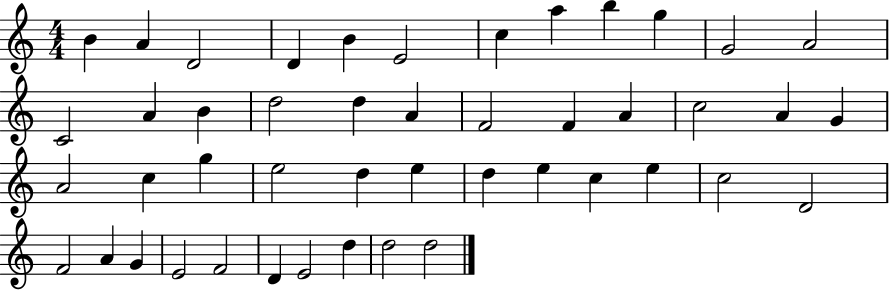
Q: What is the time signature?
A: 4/4